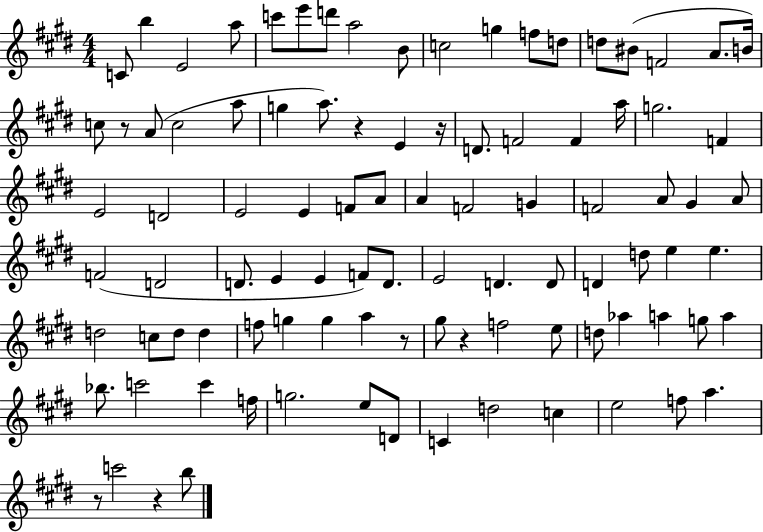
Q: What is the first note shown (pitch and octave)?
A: C4